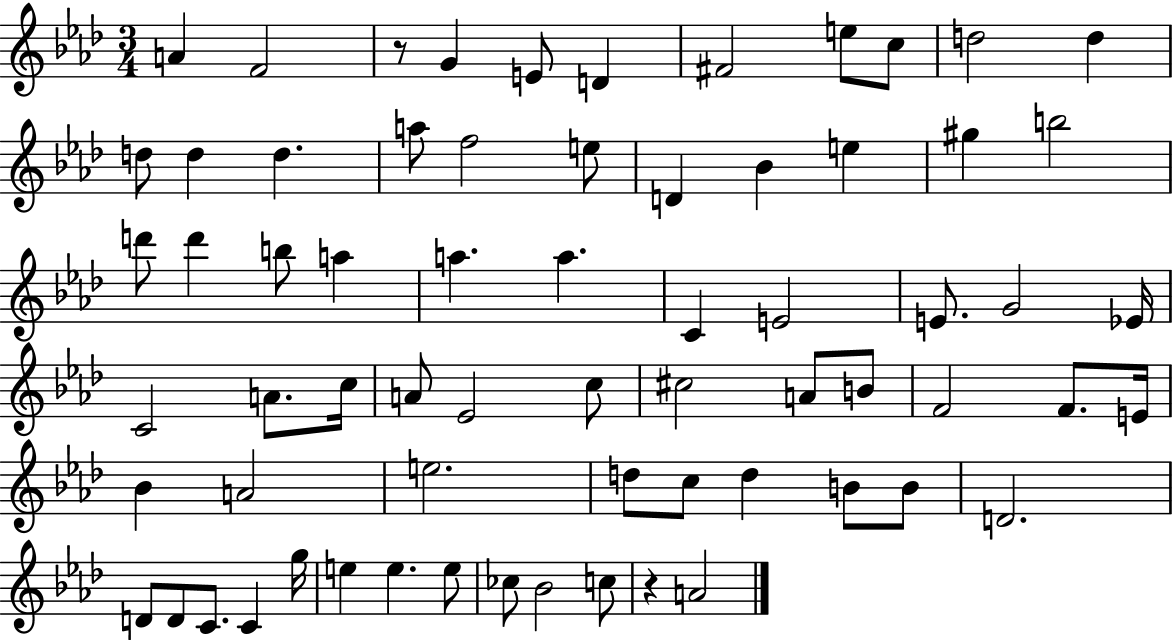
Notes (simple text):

A4/q F4/h R/e G4/q E4/e D4/q F#4/h E5/e C5/e D5/h D5/q D5/e D5/q D5/q. A5/e F5/h E5/e D4/q Bb4/q E5/q G#5/q B5/h D6/e D6/q B5/e A5/q A5/q. A5/q. C4/q E4/h E4/e. G4/h Eb4/s C4/h A4/e. C5/s A4/e Eb4/h C5/e C#5/h A4/e B4/e F4/h F4/e. E4/s Bb4/q A4/h E5/h. D5/e C5/e D5/q B4/e B4/e D4/h. D4/e D4/e C4/e. C4/q G5/s E5/q E5/q. E5/e Cb5/e Bb4/h C5/e R/q A4/h